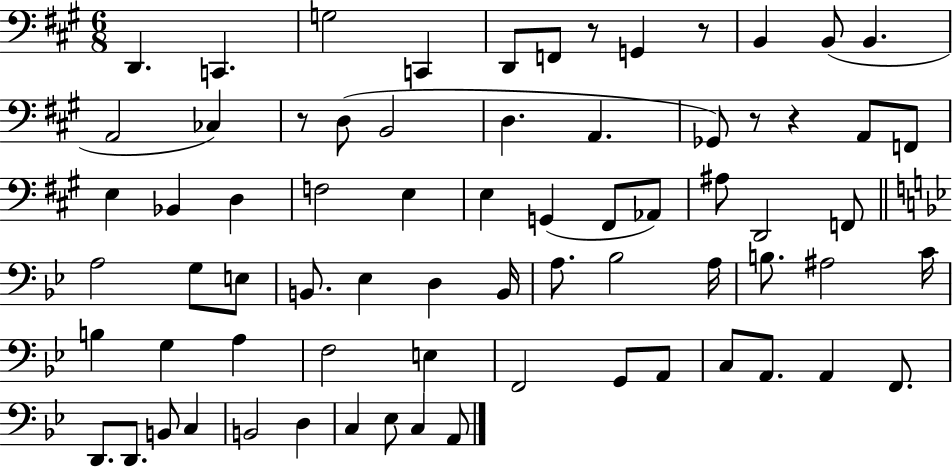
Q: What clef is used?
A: bass